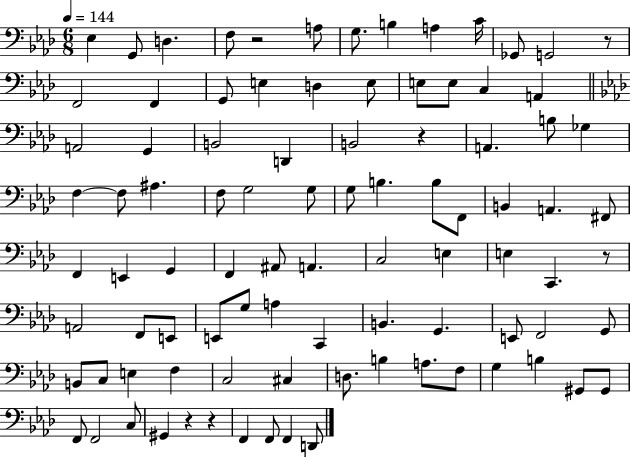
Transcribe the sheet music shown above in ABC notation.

X:1
T:
M:6/8
L:1/8
Q:1/4=144
K:Ab clef=bass
E,2 G,, =D,3 | F, z4 =A, | G,3/2 =B,2 =A,2 C/2 | _G,, =G,,4 z |
F,,4 F,,2 | G,, =E,2 =D,2 =E, | =E, =E, C,2 =A,,2 ||
K:Fm clef=bass
=A,,4 G,,2 | =B,,4 =D,,2 | =B,,4 z2 | =A,,3 =B, _G,2 |
F,2- F, ^A,3 | F, G,4 G, | G, =B,3 =B, F,, | =B,,2 =A,,3 ^F,, |
F,,2 =E,,2 G,,2 | F,,2 ^A,, =A,,3 | C,4 =E,2 | =E,2 C,,3 z |
=A,,4 F,, =E,, | =E,, G, =A,2 C,,2 | =B,,3 G,,3 | =E,, F,,4 G,, |
=B,, C, =E,2 F,2 | C,4 ^C,2 | =D,3/2 =B,2 =A,3/2 F, | G,2 =B,2 ^G,, ^G,, |
F,, F,,4 C, | ^G,,2 z2 z2 | F,,2 F,, F,,2 =D,, |]